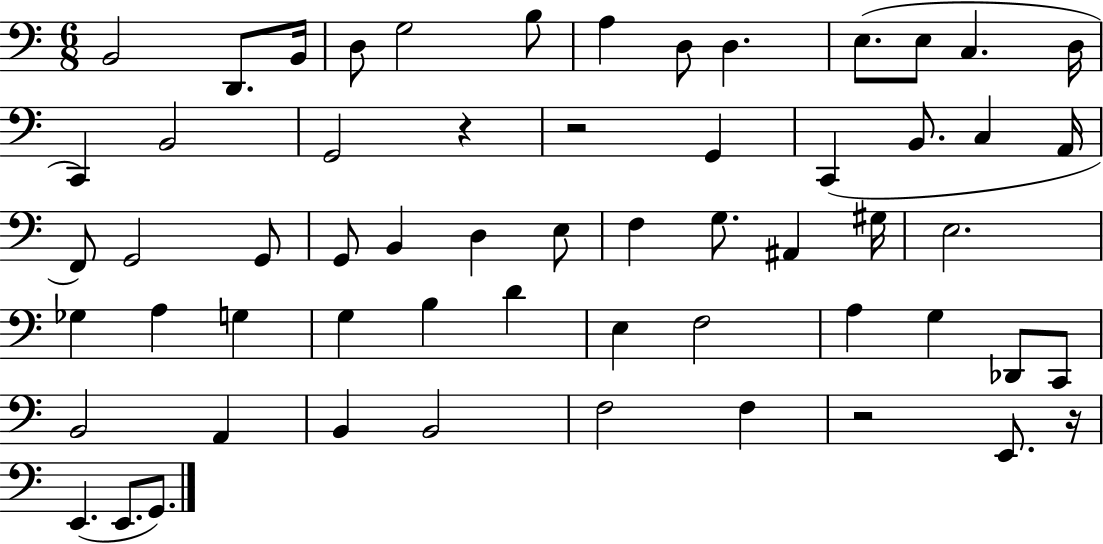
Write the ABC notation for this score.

X:1
T:
M:6/8
L:1/8
K:C clef=bass
B,,4 D,,3/2 B,,/2 | D, G,4 B, | A,2 D, D,3 | (E,3/2 E, C,3 D,/2 |
C,,2) B,,4 | G,,4 z2 | z4 G,,2 | (C,,2 B,,3/2 C,2 A,,/2 |
F,,) G,,4 G,, | G,, B,,2 D,2 E, | F,2 G,3/2 ^A,,2 ^G,/2 | E,6 |
_G,2 A,2 =G,2 | G,2 B,2 D2 | E,2 F,4 | A,2 G,2 _D,, C,, |
B,,4 A,,2 | B,,2 B,,4 | F,4 F,2 | z4 E,,3/2 z/2 |
(E,,3 E,,3/2 G,,3/2) |]